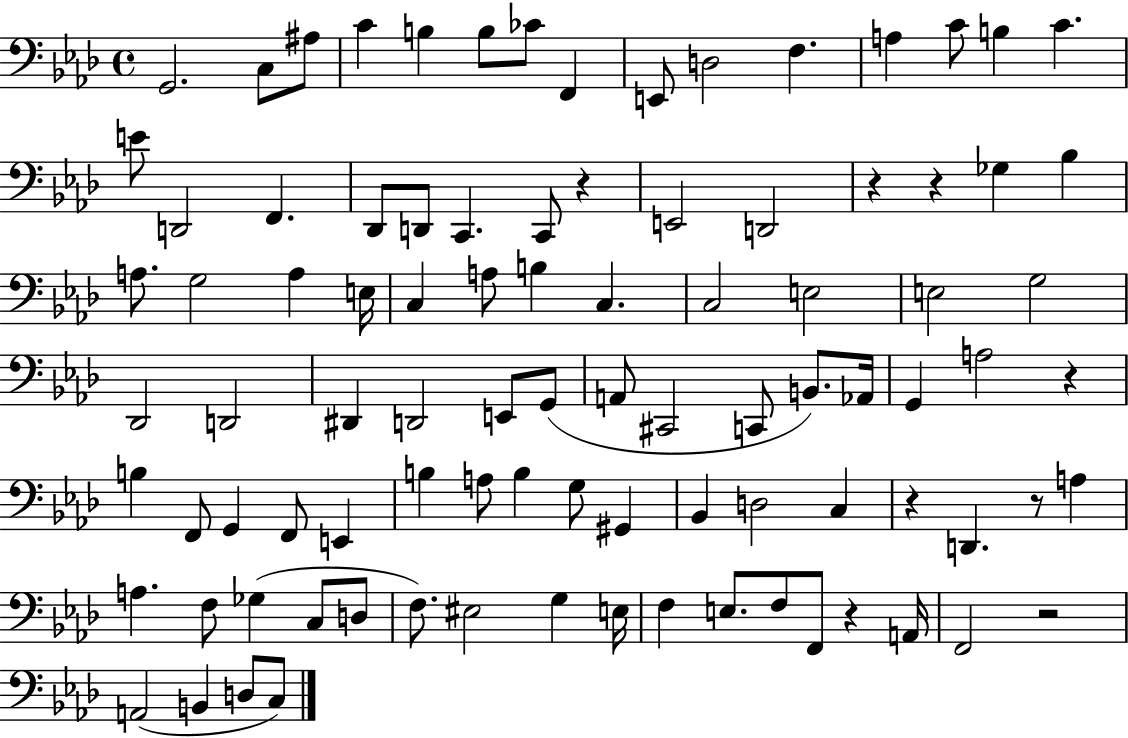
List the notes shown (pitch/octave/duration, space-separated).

G2/h. C3/e A#3/e C4/q B3/q B3/e Cb4/e F2/q E2/e D3/h F3/q. A3/q C4/e B3/q C4/q. E4/e D2/h F2/q. Db2/e D2/e C2/q. C2/e R/q E2/h D2/h R/q R/q Gb3/q Bb3/q A3/e. G3/h A3/q E3/s C3/q A3/e B3/q C3/q. C3/h E3/h E3/h G3/h Db2/h D2/h D#2/q D2/h E2/e G2/e A2/e C#2/h C2/e B2/e. Ab2/s G2/q A3/h R/q B3/q F2/e G2/q F2/e E2/q B3/q A3/e B3/q G3/e G#2/q Bb2/q D3/h C3/q R/q D2/q. R/e A3/q A3/q. F3/e Gb3/q C3/e D3/e F3/e. E#3/h G3/q E3/s F3/q E3/e. F3/e F2/e R/q A2/s F2/h R/h A2/h B2/q D3/e C3/e